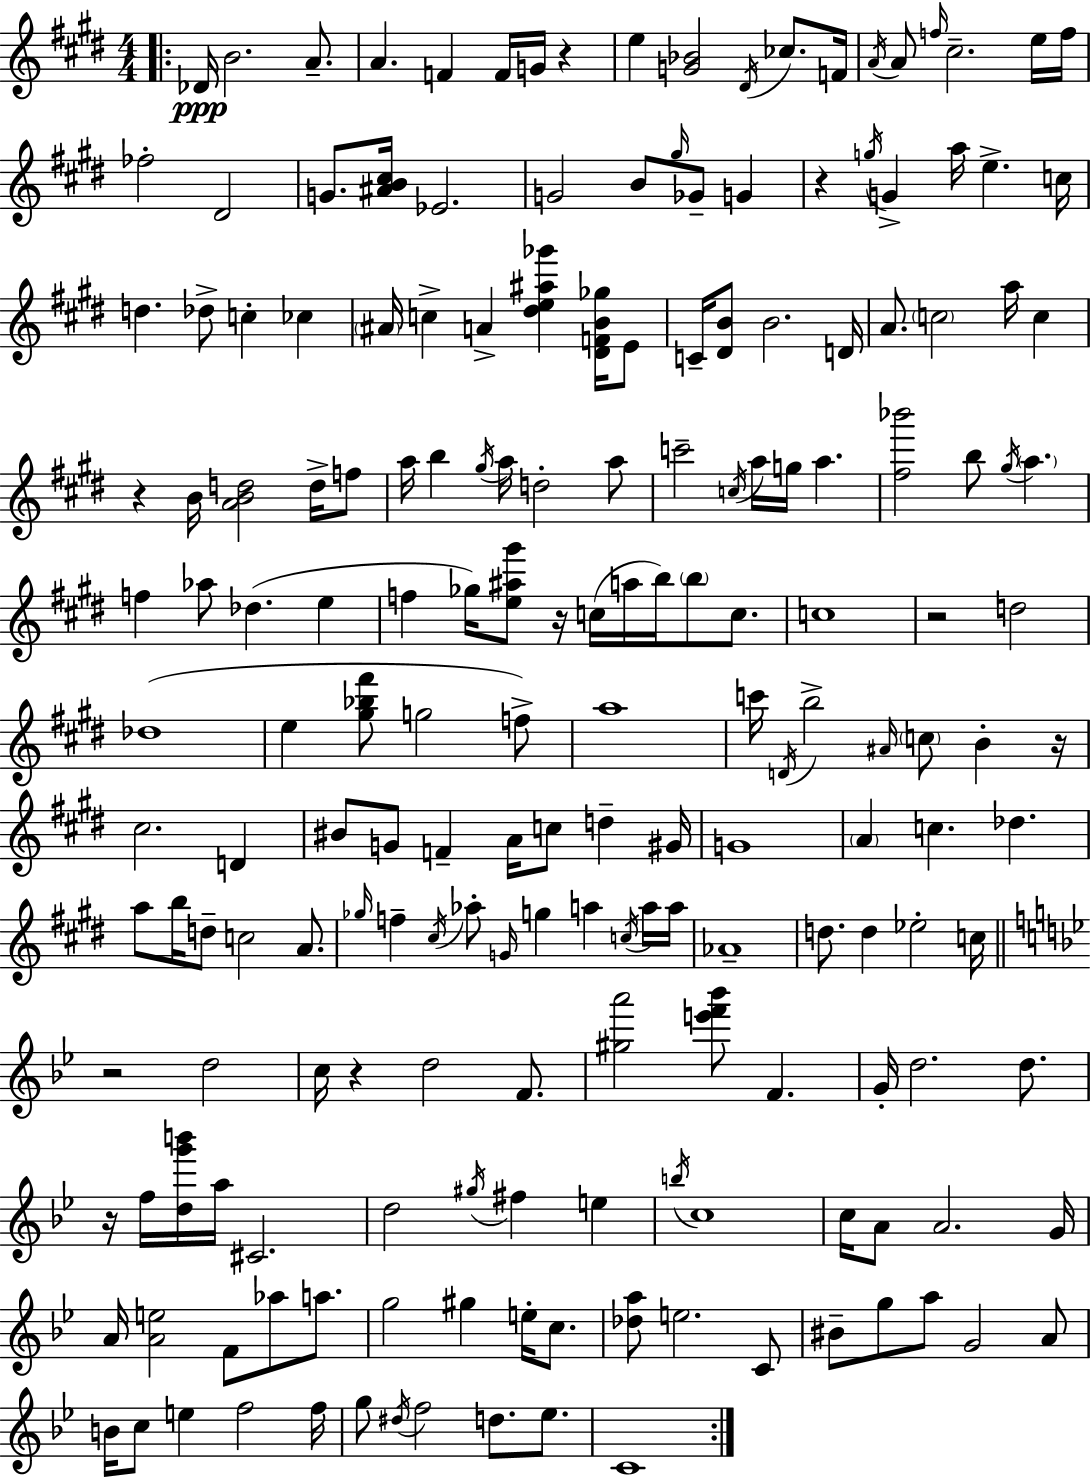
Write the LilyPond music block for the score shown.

{
  \clef treble
  \numericTimeSignature
  \time 4/4
  \key e \major
  \repeat volta 2 { \bar ".|:" des'16\ppp b'2. a'8.-- | a'4. f'4 f'16 g'16 r4 | e''4 <g' bes'>2 \acciaccatura { dis'16 } ces''8. f'16 | \acciaccatura { a'16 } a'8 \grace { f''16 } cis''2.-- e''16 f''16 | \break fes''2-. dis'2 | g'8. <ais' b' cis''>16 ees'2. | g'2 b'8 \grace { gis''16 } ges'8-- g'4 | r4 \acciaccatura { g''16 } g'4-> a''16 e''4.-> c''16 | \break d''4. des''8-> c''4-. ces''4 | \parenthesize ais'16 c''4-> a'4-> <dis'' e'' ais'' ges'''>4 <dis' f' b' ges''>16 e'8 | c'16-- <dis' b'>8 b'2. d'16 | a'8. \parenthesize c''2 a''16 c''4 | \break r4 b'16 <a' b' d''>2 d''16-> f''8 | a''16 b''4 \acciaccatura { gis''16 } a''16 d''2-. a''8 | c'''2-- \acciaccatura { c''16 } a''16 g''16 a''4. | <fis'' bes'''>2 b''8 \acciaccatura { gis''16 } \parenthesize a''4. | \break f''4 aes''8 des''4.( e''4 | f''4 ges''16) <e'' ais'' gis'''>8 r16 c''16( a''16 b''16) \parenthesize b''8 c''8. | c''1 | r2 d''2 | \break des''1( | e''4 <gis'' bes'' fis'''>8 g''2 f''8->) | a''1 | c'''16 \acciaccatura { d'16 } b''2-> \grace { ais'16 } \parenthesize c''8 b'4-. r16 | \break cis''2. d'4 | bis'8 g'8 f'4-- a'16 c''8 d''4-- gis'16 | g'1 | \parenthesize a'4 c''4. des''4. | \break a''8 b''16 d''8-- c''2 a'8. | \grace { ges''16 } f''4-- \acciaccatura { cis''16 } aes''8-. \grace { g'16 } g''4 a''4 \acciaccatura { c''16 } a''16 a''16 | aes'1-- | d''8. d''4 ees''2-. c''16 | \break \bar "||" \break \key g \minor r2 d''2 | c''16 r4 d''2 f'8. | <gis'' a'''>2 <e''' f''' bes'''>8 f'4. | g'16-. d''2. d''8. | \break r16 f''16 <d'' g''' b'''>16 a''16 cis'2. | d''2 \acciaccatura { gis''16 } fis''4 e''4 | \acciaccatura { b''16 } c''1 | c''16 a'8 a'2. g'16 | \break a'16 <a' e''>2 f'8 aes''8 a''8. | g''2 gis''4 e''16-. c''8. | <des'' a''>8 e''2. c'8 | bis'8-- g''8 a''8 g'2 a'8 | \break b'16 c''8 e''4 f''2 f''16 | g''8 \acciaccatura { dis''16 } f''2 d''8. ees''8. | c'1 | }
}